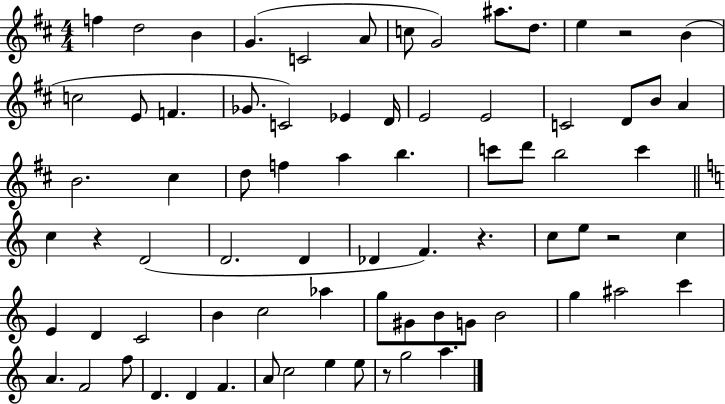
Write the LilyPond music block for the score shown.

{
  \clef treble
  \numericTimeSignature
  \time 4/4
  \key d \major
  f''4 d''2 b'4 | g'4.( c'2 a'8 | c''8 g'2) ais''8. d''8. | e''4 r2 b'4( | \break c''2 e'8 f'4. | ges'8. c'2) ees'4 d'16 | e'2 e'2 | c'2 d'8 b'8 a'4 | \break b'2. cis''4 | d''8 f''4 a''4 b''4. | c'''8 d'''8 b''2 c'''4 | \bar "||" \break \key c \major c''4 r4 d'2( | d'2. d'4 | des'4 f'4.) r4. | c''8 e''8 r2 c''4 | \break e'4 d'4 c'2 | b'4 c''2 aes''4 | g''8 gis'8 b'8 g'8 b'2 | g''4 ais''2 c'''4 | \break a'4. f'2 f''8 | d'4. d'4 f'4. | a'8 c''2 e''4 e''8 | r8 g''2 a''4. | \break \bar "|."
}